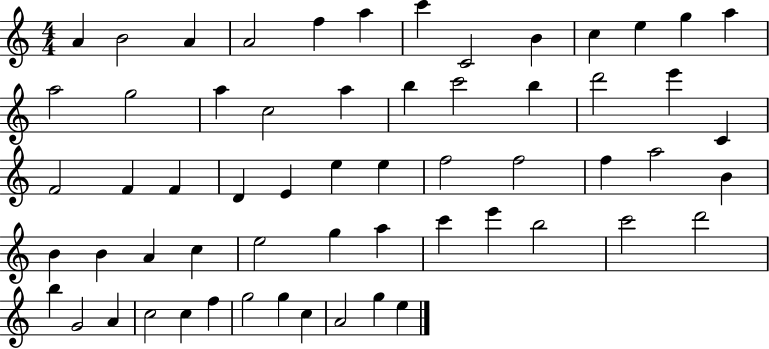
A4/q B4/h A4/q A4/h F5/q A5/q C6/q C4/h B4/q C5/q E5/q G5/q A5/q A5/h G5/h A5/q C5/h A5/q B5/q C6/h B5/q D6/h E6/q C4/q F4/h F4/q F4/q D4/q E4/q E5/q E5/q F5/h F5/h F5/q A5/h B4/q B4/q B4/q A4/q C5/q E5/h G5/q A5/q C6/q E6/q B5/h C6/h D6/h B5/q G4/h A4/q C5/h C5/q F5/q G5/h G5/q C5/q A4/h G5/q E5/q